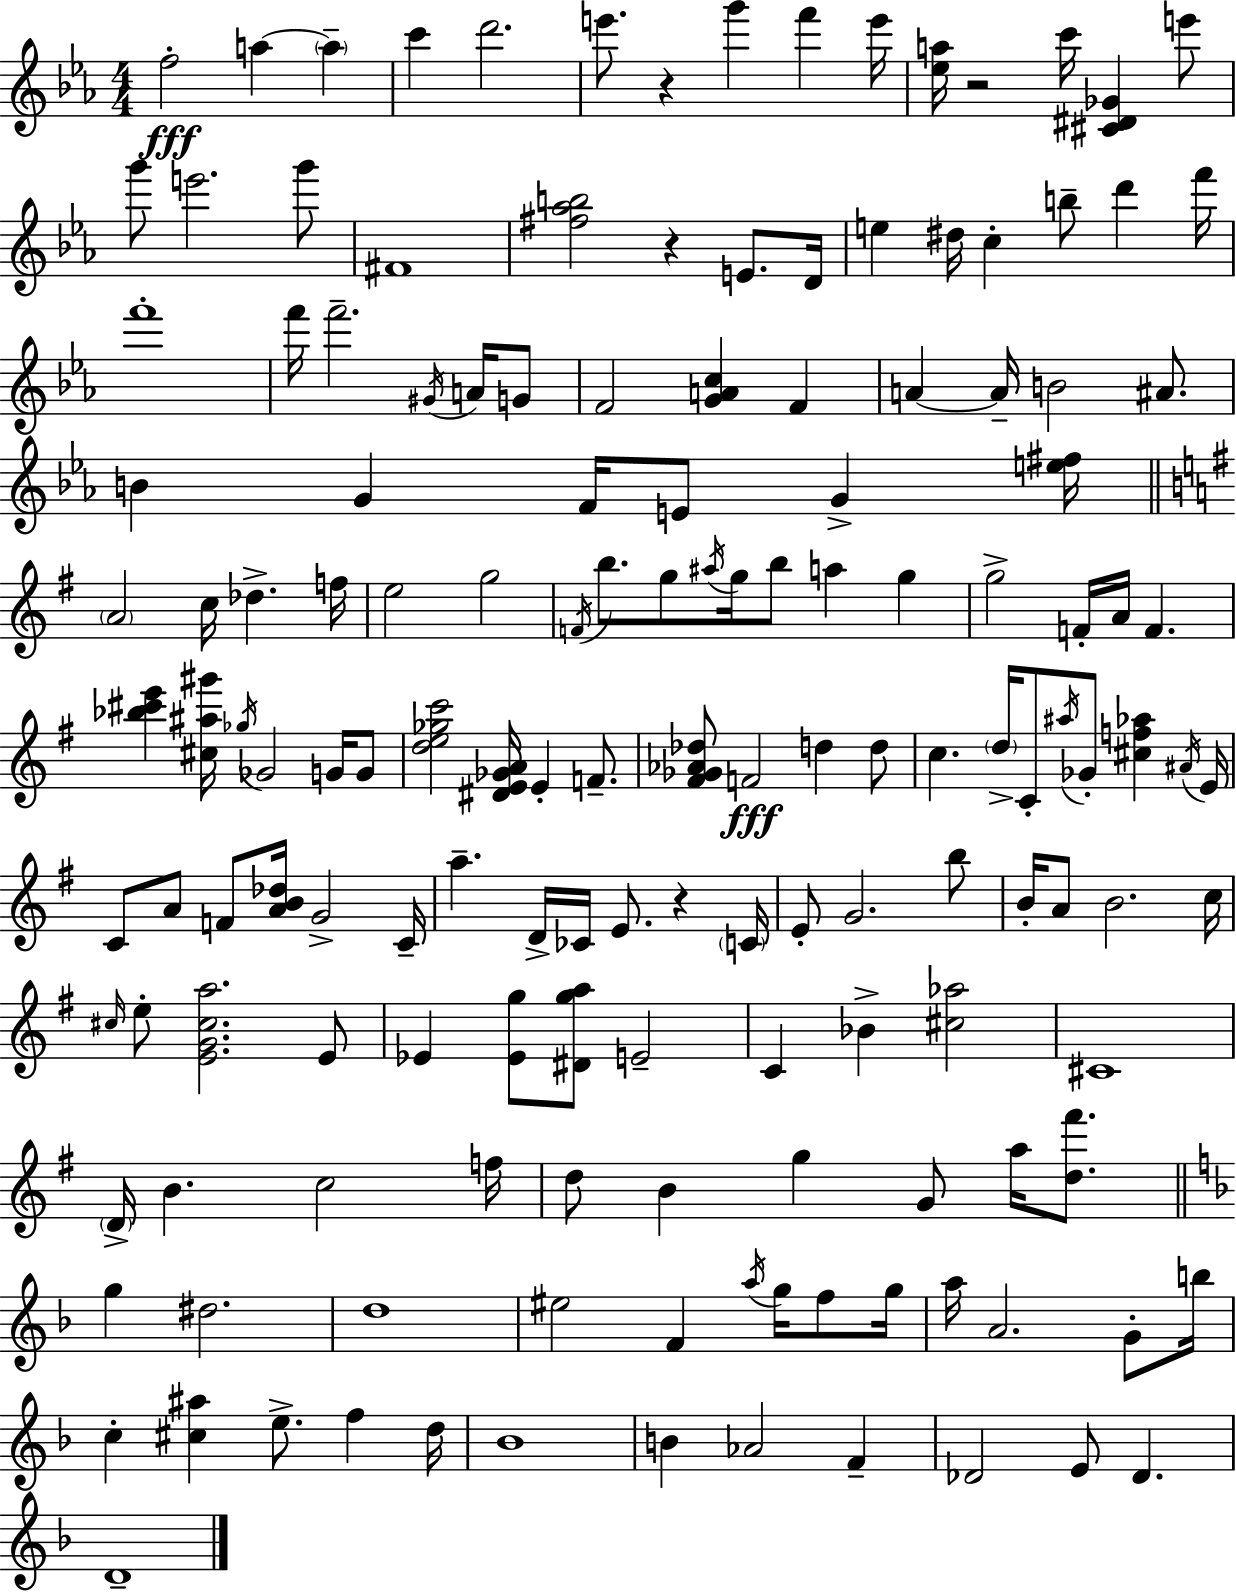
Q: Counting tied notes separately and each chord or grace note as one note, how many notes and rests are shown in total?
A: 155